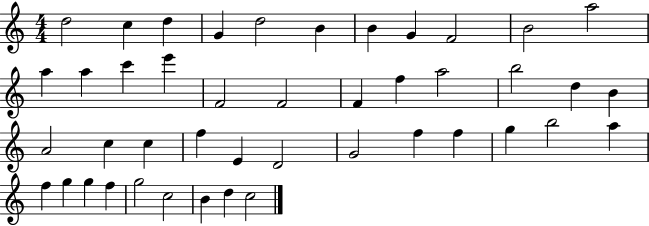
D5/h C5/q D5/q G4/q D5/h B4/q B4/q G4/q F4/h B4/h A5/h A5/q A5/q C6/q E6/q F4/h F4/h F4/q F5/q A5/h B5/h D5/q B4/q A4/h C5/q C5/q F5/q E4/q D4/h G4/h F5/q F5/q G5/q B5/h A5/q F5/q G5/q G5/q F5/q G5/h C5/h B4/q D5/q C5/h